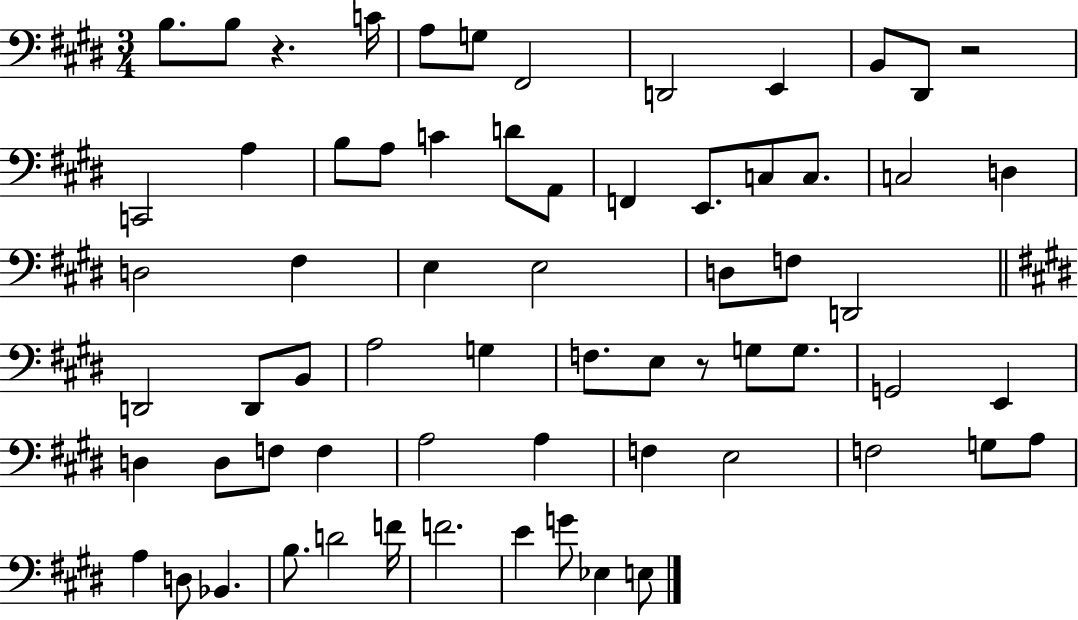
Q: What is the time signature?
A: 3/4